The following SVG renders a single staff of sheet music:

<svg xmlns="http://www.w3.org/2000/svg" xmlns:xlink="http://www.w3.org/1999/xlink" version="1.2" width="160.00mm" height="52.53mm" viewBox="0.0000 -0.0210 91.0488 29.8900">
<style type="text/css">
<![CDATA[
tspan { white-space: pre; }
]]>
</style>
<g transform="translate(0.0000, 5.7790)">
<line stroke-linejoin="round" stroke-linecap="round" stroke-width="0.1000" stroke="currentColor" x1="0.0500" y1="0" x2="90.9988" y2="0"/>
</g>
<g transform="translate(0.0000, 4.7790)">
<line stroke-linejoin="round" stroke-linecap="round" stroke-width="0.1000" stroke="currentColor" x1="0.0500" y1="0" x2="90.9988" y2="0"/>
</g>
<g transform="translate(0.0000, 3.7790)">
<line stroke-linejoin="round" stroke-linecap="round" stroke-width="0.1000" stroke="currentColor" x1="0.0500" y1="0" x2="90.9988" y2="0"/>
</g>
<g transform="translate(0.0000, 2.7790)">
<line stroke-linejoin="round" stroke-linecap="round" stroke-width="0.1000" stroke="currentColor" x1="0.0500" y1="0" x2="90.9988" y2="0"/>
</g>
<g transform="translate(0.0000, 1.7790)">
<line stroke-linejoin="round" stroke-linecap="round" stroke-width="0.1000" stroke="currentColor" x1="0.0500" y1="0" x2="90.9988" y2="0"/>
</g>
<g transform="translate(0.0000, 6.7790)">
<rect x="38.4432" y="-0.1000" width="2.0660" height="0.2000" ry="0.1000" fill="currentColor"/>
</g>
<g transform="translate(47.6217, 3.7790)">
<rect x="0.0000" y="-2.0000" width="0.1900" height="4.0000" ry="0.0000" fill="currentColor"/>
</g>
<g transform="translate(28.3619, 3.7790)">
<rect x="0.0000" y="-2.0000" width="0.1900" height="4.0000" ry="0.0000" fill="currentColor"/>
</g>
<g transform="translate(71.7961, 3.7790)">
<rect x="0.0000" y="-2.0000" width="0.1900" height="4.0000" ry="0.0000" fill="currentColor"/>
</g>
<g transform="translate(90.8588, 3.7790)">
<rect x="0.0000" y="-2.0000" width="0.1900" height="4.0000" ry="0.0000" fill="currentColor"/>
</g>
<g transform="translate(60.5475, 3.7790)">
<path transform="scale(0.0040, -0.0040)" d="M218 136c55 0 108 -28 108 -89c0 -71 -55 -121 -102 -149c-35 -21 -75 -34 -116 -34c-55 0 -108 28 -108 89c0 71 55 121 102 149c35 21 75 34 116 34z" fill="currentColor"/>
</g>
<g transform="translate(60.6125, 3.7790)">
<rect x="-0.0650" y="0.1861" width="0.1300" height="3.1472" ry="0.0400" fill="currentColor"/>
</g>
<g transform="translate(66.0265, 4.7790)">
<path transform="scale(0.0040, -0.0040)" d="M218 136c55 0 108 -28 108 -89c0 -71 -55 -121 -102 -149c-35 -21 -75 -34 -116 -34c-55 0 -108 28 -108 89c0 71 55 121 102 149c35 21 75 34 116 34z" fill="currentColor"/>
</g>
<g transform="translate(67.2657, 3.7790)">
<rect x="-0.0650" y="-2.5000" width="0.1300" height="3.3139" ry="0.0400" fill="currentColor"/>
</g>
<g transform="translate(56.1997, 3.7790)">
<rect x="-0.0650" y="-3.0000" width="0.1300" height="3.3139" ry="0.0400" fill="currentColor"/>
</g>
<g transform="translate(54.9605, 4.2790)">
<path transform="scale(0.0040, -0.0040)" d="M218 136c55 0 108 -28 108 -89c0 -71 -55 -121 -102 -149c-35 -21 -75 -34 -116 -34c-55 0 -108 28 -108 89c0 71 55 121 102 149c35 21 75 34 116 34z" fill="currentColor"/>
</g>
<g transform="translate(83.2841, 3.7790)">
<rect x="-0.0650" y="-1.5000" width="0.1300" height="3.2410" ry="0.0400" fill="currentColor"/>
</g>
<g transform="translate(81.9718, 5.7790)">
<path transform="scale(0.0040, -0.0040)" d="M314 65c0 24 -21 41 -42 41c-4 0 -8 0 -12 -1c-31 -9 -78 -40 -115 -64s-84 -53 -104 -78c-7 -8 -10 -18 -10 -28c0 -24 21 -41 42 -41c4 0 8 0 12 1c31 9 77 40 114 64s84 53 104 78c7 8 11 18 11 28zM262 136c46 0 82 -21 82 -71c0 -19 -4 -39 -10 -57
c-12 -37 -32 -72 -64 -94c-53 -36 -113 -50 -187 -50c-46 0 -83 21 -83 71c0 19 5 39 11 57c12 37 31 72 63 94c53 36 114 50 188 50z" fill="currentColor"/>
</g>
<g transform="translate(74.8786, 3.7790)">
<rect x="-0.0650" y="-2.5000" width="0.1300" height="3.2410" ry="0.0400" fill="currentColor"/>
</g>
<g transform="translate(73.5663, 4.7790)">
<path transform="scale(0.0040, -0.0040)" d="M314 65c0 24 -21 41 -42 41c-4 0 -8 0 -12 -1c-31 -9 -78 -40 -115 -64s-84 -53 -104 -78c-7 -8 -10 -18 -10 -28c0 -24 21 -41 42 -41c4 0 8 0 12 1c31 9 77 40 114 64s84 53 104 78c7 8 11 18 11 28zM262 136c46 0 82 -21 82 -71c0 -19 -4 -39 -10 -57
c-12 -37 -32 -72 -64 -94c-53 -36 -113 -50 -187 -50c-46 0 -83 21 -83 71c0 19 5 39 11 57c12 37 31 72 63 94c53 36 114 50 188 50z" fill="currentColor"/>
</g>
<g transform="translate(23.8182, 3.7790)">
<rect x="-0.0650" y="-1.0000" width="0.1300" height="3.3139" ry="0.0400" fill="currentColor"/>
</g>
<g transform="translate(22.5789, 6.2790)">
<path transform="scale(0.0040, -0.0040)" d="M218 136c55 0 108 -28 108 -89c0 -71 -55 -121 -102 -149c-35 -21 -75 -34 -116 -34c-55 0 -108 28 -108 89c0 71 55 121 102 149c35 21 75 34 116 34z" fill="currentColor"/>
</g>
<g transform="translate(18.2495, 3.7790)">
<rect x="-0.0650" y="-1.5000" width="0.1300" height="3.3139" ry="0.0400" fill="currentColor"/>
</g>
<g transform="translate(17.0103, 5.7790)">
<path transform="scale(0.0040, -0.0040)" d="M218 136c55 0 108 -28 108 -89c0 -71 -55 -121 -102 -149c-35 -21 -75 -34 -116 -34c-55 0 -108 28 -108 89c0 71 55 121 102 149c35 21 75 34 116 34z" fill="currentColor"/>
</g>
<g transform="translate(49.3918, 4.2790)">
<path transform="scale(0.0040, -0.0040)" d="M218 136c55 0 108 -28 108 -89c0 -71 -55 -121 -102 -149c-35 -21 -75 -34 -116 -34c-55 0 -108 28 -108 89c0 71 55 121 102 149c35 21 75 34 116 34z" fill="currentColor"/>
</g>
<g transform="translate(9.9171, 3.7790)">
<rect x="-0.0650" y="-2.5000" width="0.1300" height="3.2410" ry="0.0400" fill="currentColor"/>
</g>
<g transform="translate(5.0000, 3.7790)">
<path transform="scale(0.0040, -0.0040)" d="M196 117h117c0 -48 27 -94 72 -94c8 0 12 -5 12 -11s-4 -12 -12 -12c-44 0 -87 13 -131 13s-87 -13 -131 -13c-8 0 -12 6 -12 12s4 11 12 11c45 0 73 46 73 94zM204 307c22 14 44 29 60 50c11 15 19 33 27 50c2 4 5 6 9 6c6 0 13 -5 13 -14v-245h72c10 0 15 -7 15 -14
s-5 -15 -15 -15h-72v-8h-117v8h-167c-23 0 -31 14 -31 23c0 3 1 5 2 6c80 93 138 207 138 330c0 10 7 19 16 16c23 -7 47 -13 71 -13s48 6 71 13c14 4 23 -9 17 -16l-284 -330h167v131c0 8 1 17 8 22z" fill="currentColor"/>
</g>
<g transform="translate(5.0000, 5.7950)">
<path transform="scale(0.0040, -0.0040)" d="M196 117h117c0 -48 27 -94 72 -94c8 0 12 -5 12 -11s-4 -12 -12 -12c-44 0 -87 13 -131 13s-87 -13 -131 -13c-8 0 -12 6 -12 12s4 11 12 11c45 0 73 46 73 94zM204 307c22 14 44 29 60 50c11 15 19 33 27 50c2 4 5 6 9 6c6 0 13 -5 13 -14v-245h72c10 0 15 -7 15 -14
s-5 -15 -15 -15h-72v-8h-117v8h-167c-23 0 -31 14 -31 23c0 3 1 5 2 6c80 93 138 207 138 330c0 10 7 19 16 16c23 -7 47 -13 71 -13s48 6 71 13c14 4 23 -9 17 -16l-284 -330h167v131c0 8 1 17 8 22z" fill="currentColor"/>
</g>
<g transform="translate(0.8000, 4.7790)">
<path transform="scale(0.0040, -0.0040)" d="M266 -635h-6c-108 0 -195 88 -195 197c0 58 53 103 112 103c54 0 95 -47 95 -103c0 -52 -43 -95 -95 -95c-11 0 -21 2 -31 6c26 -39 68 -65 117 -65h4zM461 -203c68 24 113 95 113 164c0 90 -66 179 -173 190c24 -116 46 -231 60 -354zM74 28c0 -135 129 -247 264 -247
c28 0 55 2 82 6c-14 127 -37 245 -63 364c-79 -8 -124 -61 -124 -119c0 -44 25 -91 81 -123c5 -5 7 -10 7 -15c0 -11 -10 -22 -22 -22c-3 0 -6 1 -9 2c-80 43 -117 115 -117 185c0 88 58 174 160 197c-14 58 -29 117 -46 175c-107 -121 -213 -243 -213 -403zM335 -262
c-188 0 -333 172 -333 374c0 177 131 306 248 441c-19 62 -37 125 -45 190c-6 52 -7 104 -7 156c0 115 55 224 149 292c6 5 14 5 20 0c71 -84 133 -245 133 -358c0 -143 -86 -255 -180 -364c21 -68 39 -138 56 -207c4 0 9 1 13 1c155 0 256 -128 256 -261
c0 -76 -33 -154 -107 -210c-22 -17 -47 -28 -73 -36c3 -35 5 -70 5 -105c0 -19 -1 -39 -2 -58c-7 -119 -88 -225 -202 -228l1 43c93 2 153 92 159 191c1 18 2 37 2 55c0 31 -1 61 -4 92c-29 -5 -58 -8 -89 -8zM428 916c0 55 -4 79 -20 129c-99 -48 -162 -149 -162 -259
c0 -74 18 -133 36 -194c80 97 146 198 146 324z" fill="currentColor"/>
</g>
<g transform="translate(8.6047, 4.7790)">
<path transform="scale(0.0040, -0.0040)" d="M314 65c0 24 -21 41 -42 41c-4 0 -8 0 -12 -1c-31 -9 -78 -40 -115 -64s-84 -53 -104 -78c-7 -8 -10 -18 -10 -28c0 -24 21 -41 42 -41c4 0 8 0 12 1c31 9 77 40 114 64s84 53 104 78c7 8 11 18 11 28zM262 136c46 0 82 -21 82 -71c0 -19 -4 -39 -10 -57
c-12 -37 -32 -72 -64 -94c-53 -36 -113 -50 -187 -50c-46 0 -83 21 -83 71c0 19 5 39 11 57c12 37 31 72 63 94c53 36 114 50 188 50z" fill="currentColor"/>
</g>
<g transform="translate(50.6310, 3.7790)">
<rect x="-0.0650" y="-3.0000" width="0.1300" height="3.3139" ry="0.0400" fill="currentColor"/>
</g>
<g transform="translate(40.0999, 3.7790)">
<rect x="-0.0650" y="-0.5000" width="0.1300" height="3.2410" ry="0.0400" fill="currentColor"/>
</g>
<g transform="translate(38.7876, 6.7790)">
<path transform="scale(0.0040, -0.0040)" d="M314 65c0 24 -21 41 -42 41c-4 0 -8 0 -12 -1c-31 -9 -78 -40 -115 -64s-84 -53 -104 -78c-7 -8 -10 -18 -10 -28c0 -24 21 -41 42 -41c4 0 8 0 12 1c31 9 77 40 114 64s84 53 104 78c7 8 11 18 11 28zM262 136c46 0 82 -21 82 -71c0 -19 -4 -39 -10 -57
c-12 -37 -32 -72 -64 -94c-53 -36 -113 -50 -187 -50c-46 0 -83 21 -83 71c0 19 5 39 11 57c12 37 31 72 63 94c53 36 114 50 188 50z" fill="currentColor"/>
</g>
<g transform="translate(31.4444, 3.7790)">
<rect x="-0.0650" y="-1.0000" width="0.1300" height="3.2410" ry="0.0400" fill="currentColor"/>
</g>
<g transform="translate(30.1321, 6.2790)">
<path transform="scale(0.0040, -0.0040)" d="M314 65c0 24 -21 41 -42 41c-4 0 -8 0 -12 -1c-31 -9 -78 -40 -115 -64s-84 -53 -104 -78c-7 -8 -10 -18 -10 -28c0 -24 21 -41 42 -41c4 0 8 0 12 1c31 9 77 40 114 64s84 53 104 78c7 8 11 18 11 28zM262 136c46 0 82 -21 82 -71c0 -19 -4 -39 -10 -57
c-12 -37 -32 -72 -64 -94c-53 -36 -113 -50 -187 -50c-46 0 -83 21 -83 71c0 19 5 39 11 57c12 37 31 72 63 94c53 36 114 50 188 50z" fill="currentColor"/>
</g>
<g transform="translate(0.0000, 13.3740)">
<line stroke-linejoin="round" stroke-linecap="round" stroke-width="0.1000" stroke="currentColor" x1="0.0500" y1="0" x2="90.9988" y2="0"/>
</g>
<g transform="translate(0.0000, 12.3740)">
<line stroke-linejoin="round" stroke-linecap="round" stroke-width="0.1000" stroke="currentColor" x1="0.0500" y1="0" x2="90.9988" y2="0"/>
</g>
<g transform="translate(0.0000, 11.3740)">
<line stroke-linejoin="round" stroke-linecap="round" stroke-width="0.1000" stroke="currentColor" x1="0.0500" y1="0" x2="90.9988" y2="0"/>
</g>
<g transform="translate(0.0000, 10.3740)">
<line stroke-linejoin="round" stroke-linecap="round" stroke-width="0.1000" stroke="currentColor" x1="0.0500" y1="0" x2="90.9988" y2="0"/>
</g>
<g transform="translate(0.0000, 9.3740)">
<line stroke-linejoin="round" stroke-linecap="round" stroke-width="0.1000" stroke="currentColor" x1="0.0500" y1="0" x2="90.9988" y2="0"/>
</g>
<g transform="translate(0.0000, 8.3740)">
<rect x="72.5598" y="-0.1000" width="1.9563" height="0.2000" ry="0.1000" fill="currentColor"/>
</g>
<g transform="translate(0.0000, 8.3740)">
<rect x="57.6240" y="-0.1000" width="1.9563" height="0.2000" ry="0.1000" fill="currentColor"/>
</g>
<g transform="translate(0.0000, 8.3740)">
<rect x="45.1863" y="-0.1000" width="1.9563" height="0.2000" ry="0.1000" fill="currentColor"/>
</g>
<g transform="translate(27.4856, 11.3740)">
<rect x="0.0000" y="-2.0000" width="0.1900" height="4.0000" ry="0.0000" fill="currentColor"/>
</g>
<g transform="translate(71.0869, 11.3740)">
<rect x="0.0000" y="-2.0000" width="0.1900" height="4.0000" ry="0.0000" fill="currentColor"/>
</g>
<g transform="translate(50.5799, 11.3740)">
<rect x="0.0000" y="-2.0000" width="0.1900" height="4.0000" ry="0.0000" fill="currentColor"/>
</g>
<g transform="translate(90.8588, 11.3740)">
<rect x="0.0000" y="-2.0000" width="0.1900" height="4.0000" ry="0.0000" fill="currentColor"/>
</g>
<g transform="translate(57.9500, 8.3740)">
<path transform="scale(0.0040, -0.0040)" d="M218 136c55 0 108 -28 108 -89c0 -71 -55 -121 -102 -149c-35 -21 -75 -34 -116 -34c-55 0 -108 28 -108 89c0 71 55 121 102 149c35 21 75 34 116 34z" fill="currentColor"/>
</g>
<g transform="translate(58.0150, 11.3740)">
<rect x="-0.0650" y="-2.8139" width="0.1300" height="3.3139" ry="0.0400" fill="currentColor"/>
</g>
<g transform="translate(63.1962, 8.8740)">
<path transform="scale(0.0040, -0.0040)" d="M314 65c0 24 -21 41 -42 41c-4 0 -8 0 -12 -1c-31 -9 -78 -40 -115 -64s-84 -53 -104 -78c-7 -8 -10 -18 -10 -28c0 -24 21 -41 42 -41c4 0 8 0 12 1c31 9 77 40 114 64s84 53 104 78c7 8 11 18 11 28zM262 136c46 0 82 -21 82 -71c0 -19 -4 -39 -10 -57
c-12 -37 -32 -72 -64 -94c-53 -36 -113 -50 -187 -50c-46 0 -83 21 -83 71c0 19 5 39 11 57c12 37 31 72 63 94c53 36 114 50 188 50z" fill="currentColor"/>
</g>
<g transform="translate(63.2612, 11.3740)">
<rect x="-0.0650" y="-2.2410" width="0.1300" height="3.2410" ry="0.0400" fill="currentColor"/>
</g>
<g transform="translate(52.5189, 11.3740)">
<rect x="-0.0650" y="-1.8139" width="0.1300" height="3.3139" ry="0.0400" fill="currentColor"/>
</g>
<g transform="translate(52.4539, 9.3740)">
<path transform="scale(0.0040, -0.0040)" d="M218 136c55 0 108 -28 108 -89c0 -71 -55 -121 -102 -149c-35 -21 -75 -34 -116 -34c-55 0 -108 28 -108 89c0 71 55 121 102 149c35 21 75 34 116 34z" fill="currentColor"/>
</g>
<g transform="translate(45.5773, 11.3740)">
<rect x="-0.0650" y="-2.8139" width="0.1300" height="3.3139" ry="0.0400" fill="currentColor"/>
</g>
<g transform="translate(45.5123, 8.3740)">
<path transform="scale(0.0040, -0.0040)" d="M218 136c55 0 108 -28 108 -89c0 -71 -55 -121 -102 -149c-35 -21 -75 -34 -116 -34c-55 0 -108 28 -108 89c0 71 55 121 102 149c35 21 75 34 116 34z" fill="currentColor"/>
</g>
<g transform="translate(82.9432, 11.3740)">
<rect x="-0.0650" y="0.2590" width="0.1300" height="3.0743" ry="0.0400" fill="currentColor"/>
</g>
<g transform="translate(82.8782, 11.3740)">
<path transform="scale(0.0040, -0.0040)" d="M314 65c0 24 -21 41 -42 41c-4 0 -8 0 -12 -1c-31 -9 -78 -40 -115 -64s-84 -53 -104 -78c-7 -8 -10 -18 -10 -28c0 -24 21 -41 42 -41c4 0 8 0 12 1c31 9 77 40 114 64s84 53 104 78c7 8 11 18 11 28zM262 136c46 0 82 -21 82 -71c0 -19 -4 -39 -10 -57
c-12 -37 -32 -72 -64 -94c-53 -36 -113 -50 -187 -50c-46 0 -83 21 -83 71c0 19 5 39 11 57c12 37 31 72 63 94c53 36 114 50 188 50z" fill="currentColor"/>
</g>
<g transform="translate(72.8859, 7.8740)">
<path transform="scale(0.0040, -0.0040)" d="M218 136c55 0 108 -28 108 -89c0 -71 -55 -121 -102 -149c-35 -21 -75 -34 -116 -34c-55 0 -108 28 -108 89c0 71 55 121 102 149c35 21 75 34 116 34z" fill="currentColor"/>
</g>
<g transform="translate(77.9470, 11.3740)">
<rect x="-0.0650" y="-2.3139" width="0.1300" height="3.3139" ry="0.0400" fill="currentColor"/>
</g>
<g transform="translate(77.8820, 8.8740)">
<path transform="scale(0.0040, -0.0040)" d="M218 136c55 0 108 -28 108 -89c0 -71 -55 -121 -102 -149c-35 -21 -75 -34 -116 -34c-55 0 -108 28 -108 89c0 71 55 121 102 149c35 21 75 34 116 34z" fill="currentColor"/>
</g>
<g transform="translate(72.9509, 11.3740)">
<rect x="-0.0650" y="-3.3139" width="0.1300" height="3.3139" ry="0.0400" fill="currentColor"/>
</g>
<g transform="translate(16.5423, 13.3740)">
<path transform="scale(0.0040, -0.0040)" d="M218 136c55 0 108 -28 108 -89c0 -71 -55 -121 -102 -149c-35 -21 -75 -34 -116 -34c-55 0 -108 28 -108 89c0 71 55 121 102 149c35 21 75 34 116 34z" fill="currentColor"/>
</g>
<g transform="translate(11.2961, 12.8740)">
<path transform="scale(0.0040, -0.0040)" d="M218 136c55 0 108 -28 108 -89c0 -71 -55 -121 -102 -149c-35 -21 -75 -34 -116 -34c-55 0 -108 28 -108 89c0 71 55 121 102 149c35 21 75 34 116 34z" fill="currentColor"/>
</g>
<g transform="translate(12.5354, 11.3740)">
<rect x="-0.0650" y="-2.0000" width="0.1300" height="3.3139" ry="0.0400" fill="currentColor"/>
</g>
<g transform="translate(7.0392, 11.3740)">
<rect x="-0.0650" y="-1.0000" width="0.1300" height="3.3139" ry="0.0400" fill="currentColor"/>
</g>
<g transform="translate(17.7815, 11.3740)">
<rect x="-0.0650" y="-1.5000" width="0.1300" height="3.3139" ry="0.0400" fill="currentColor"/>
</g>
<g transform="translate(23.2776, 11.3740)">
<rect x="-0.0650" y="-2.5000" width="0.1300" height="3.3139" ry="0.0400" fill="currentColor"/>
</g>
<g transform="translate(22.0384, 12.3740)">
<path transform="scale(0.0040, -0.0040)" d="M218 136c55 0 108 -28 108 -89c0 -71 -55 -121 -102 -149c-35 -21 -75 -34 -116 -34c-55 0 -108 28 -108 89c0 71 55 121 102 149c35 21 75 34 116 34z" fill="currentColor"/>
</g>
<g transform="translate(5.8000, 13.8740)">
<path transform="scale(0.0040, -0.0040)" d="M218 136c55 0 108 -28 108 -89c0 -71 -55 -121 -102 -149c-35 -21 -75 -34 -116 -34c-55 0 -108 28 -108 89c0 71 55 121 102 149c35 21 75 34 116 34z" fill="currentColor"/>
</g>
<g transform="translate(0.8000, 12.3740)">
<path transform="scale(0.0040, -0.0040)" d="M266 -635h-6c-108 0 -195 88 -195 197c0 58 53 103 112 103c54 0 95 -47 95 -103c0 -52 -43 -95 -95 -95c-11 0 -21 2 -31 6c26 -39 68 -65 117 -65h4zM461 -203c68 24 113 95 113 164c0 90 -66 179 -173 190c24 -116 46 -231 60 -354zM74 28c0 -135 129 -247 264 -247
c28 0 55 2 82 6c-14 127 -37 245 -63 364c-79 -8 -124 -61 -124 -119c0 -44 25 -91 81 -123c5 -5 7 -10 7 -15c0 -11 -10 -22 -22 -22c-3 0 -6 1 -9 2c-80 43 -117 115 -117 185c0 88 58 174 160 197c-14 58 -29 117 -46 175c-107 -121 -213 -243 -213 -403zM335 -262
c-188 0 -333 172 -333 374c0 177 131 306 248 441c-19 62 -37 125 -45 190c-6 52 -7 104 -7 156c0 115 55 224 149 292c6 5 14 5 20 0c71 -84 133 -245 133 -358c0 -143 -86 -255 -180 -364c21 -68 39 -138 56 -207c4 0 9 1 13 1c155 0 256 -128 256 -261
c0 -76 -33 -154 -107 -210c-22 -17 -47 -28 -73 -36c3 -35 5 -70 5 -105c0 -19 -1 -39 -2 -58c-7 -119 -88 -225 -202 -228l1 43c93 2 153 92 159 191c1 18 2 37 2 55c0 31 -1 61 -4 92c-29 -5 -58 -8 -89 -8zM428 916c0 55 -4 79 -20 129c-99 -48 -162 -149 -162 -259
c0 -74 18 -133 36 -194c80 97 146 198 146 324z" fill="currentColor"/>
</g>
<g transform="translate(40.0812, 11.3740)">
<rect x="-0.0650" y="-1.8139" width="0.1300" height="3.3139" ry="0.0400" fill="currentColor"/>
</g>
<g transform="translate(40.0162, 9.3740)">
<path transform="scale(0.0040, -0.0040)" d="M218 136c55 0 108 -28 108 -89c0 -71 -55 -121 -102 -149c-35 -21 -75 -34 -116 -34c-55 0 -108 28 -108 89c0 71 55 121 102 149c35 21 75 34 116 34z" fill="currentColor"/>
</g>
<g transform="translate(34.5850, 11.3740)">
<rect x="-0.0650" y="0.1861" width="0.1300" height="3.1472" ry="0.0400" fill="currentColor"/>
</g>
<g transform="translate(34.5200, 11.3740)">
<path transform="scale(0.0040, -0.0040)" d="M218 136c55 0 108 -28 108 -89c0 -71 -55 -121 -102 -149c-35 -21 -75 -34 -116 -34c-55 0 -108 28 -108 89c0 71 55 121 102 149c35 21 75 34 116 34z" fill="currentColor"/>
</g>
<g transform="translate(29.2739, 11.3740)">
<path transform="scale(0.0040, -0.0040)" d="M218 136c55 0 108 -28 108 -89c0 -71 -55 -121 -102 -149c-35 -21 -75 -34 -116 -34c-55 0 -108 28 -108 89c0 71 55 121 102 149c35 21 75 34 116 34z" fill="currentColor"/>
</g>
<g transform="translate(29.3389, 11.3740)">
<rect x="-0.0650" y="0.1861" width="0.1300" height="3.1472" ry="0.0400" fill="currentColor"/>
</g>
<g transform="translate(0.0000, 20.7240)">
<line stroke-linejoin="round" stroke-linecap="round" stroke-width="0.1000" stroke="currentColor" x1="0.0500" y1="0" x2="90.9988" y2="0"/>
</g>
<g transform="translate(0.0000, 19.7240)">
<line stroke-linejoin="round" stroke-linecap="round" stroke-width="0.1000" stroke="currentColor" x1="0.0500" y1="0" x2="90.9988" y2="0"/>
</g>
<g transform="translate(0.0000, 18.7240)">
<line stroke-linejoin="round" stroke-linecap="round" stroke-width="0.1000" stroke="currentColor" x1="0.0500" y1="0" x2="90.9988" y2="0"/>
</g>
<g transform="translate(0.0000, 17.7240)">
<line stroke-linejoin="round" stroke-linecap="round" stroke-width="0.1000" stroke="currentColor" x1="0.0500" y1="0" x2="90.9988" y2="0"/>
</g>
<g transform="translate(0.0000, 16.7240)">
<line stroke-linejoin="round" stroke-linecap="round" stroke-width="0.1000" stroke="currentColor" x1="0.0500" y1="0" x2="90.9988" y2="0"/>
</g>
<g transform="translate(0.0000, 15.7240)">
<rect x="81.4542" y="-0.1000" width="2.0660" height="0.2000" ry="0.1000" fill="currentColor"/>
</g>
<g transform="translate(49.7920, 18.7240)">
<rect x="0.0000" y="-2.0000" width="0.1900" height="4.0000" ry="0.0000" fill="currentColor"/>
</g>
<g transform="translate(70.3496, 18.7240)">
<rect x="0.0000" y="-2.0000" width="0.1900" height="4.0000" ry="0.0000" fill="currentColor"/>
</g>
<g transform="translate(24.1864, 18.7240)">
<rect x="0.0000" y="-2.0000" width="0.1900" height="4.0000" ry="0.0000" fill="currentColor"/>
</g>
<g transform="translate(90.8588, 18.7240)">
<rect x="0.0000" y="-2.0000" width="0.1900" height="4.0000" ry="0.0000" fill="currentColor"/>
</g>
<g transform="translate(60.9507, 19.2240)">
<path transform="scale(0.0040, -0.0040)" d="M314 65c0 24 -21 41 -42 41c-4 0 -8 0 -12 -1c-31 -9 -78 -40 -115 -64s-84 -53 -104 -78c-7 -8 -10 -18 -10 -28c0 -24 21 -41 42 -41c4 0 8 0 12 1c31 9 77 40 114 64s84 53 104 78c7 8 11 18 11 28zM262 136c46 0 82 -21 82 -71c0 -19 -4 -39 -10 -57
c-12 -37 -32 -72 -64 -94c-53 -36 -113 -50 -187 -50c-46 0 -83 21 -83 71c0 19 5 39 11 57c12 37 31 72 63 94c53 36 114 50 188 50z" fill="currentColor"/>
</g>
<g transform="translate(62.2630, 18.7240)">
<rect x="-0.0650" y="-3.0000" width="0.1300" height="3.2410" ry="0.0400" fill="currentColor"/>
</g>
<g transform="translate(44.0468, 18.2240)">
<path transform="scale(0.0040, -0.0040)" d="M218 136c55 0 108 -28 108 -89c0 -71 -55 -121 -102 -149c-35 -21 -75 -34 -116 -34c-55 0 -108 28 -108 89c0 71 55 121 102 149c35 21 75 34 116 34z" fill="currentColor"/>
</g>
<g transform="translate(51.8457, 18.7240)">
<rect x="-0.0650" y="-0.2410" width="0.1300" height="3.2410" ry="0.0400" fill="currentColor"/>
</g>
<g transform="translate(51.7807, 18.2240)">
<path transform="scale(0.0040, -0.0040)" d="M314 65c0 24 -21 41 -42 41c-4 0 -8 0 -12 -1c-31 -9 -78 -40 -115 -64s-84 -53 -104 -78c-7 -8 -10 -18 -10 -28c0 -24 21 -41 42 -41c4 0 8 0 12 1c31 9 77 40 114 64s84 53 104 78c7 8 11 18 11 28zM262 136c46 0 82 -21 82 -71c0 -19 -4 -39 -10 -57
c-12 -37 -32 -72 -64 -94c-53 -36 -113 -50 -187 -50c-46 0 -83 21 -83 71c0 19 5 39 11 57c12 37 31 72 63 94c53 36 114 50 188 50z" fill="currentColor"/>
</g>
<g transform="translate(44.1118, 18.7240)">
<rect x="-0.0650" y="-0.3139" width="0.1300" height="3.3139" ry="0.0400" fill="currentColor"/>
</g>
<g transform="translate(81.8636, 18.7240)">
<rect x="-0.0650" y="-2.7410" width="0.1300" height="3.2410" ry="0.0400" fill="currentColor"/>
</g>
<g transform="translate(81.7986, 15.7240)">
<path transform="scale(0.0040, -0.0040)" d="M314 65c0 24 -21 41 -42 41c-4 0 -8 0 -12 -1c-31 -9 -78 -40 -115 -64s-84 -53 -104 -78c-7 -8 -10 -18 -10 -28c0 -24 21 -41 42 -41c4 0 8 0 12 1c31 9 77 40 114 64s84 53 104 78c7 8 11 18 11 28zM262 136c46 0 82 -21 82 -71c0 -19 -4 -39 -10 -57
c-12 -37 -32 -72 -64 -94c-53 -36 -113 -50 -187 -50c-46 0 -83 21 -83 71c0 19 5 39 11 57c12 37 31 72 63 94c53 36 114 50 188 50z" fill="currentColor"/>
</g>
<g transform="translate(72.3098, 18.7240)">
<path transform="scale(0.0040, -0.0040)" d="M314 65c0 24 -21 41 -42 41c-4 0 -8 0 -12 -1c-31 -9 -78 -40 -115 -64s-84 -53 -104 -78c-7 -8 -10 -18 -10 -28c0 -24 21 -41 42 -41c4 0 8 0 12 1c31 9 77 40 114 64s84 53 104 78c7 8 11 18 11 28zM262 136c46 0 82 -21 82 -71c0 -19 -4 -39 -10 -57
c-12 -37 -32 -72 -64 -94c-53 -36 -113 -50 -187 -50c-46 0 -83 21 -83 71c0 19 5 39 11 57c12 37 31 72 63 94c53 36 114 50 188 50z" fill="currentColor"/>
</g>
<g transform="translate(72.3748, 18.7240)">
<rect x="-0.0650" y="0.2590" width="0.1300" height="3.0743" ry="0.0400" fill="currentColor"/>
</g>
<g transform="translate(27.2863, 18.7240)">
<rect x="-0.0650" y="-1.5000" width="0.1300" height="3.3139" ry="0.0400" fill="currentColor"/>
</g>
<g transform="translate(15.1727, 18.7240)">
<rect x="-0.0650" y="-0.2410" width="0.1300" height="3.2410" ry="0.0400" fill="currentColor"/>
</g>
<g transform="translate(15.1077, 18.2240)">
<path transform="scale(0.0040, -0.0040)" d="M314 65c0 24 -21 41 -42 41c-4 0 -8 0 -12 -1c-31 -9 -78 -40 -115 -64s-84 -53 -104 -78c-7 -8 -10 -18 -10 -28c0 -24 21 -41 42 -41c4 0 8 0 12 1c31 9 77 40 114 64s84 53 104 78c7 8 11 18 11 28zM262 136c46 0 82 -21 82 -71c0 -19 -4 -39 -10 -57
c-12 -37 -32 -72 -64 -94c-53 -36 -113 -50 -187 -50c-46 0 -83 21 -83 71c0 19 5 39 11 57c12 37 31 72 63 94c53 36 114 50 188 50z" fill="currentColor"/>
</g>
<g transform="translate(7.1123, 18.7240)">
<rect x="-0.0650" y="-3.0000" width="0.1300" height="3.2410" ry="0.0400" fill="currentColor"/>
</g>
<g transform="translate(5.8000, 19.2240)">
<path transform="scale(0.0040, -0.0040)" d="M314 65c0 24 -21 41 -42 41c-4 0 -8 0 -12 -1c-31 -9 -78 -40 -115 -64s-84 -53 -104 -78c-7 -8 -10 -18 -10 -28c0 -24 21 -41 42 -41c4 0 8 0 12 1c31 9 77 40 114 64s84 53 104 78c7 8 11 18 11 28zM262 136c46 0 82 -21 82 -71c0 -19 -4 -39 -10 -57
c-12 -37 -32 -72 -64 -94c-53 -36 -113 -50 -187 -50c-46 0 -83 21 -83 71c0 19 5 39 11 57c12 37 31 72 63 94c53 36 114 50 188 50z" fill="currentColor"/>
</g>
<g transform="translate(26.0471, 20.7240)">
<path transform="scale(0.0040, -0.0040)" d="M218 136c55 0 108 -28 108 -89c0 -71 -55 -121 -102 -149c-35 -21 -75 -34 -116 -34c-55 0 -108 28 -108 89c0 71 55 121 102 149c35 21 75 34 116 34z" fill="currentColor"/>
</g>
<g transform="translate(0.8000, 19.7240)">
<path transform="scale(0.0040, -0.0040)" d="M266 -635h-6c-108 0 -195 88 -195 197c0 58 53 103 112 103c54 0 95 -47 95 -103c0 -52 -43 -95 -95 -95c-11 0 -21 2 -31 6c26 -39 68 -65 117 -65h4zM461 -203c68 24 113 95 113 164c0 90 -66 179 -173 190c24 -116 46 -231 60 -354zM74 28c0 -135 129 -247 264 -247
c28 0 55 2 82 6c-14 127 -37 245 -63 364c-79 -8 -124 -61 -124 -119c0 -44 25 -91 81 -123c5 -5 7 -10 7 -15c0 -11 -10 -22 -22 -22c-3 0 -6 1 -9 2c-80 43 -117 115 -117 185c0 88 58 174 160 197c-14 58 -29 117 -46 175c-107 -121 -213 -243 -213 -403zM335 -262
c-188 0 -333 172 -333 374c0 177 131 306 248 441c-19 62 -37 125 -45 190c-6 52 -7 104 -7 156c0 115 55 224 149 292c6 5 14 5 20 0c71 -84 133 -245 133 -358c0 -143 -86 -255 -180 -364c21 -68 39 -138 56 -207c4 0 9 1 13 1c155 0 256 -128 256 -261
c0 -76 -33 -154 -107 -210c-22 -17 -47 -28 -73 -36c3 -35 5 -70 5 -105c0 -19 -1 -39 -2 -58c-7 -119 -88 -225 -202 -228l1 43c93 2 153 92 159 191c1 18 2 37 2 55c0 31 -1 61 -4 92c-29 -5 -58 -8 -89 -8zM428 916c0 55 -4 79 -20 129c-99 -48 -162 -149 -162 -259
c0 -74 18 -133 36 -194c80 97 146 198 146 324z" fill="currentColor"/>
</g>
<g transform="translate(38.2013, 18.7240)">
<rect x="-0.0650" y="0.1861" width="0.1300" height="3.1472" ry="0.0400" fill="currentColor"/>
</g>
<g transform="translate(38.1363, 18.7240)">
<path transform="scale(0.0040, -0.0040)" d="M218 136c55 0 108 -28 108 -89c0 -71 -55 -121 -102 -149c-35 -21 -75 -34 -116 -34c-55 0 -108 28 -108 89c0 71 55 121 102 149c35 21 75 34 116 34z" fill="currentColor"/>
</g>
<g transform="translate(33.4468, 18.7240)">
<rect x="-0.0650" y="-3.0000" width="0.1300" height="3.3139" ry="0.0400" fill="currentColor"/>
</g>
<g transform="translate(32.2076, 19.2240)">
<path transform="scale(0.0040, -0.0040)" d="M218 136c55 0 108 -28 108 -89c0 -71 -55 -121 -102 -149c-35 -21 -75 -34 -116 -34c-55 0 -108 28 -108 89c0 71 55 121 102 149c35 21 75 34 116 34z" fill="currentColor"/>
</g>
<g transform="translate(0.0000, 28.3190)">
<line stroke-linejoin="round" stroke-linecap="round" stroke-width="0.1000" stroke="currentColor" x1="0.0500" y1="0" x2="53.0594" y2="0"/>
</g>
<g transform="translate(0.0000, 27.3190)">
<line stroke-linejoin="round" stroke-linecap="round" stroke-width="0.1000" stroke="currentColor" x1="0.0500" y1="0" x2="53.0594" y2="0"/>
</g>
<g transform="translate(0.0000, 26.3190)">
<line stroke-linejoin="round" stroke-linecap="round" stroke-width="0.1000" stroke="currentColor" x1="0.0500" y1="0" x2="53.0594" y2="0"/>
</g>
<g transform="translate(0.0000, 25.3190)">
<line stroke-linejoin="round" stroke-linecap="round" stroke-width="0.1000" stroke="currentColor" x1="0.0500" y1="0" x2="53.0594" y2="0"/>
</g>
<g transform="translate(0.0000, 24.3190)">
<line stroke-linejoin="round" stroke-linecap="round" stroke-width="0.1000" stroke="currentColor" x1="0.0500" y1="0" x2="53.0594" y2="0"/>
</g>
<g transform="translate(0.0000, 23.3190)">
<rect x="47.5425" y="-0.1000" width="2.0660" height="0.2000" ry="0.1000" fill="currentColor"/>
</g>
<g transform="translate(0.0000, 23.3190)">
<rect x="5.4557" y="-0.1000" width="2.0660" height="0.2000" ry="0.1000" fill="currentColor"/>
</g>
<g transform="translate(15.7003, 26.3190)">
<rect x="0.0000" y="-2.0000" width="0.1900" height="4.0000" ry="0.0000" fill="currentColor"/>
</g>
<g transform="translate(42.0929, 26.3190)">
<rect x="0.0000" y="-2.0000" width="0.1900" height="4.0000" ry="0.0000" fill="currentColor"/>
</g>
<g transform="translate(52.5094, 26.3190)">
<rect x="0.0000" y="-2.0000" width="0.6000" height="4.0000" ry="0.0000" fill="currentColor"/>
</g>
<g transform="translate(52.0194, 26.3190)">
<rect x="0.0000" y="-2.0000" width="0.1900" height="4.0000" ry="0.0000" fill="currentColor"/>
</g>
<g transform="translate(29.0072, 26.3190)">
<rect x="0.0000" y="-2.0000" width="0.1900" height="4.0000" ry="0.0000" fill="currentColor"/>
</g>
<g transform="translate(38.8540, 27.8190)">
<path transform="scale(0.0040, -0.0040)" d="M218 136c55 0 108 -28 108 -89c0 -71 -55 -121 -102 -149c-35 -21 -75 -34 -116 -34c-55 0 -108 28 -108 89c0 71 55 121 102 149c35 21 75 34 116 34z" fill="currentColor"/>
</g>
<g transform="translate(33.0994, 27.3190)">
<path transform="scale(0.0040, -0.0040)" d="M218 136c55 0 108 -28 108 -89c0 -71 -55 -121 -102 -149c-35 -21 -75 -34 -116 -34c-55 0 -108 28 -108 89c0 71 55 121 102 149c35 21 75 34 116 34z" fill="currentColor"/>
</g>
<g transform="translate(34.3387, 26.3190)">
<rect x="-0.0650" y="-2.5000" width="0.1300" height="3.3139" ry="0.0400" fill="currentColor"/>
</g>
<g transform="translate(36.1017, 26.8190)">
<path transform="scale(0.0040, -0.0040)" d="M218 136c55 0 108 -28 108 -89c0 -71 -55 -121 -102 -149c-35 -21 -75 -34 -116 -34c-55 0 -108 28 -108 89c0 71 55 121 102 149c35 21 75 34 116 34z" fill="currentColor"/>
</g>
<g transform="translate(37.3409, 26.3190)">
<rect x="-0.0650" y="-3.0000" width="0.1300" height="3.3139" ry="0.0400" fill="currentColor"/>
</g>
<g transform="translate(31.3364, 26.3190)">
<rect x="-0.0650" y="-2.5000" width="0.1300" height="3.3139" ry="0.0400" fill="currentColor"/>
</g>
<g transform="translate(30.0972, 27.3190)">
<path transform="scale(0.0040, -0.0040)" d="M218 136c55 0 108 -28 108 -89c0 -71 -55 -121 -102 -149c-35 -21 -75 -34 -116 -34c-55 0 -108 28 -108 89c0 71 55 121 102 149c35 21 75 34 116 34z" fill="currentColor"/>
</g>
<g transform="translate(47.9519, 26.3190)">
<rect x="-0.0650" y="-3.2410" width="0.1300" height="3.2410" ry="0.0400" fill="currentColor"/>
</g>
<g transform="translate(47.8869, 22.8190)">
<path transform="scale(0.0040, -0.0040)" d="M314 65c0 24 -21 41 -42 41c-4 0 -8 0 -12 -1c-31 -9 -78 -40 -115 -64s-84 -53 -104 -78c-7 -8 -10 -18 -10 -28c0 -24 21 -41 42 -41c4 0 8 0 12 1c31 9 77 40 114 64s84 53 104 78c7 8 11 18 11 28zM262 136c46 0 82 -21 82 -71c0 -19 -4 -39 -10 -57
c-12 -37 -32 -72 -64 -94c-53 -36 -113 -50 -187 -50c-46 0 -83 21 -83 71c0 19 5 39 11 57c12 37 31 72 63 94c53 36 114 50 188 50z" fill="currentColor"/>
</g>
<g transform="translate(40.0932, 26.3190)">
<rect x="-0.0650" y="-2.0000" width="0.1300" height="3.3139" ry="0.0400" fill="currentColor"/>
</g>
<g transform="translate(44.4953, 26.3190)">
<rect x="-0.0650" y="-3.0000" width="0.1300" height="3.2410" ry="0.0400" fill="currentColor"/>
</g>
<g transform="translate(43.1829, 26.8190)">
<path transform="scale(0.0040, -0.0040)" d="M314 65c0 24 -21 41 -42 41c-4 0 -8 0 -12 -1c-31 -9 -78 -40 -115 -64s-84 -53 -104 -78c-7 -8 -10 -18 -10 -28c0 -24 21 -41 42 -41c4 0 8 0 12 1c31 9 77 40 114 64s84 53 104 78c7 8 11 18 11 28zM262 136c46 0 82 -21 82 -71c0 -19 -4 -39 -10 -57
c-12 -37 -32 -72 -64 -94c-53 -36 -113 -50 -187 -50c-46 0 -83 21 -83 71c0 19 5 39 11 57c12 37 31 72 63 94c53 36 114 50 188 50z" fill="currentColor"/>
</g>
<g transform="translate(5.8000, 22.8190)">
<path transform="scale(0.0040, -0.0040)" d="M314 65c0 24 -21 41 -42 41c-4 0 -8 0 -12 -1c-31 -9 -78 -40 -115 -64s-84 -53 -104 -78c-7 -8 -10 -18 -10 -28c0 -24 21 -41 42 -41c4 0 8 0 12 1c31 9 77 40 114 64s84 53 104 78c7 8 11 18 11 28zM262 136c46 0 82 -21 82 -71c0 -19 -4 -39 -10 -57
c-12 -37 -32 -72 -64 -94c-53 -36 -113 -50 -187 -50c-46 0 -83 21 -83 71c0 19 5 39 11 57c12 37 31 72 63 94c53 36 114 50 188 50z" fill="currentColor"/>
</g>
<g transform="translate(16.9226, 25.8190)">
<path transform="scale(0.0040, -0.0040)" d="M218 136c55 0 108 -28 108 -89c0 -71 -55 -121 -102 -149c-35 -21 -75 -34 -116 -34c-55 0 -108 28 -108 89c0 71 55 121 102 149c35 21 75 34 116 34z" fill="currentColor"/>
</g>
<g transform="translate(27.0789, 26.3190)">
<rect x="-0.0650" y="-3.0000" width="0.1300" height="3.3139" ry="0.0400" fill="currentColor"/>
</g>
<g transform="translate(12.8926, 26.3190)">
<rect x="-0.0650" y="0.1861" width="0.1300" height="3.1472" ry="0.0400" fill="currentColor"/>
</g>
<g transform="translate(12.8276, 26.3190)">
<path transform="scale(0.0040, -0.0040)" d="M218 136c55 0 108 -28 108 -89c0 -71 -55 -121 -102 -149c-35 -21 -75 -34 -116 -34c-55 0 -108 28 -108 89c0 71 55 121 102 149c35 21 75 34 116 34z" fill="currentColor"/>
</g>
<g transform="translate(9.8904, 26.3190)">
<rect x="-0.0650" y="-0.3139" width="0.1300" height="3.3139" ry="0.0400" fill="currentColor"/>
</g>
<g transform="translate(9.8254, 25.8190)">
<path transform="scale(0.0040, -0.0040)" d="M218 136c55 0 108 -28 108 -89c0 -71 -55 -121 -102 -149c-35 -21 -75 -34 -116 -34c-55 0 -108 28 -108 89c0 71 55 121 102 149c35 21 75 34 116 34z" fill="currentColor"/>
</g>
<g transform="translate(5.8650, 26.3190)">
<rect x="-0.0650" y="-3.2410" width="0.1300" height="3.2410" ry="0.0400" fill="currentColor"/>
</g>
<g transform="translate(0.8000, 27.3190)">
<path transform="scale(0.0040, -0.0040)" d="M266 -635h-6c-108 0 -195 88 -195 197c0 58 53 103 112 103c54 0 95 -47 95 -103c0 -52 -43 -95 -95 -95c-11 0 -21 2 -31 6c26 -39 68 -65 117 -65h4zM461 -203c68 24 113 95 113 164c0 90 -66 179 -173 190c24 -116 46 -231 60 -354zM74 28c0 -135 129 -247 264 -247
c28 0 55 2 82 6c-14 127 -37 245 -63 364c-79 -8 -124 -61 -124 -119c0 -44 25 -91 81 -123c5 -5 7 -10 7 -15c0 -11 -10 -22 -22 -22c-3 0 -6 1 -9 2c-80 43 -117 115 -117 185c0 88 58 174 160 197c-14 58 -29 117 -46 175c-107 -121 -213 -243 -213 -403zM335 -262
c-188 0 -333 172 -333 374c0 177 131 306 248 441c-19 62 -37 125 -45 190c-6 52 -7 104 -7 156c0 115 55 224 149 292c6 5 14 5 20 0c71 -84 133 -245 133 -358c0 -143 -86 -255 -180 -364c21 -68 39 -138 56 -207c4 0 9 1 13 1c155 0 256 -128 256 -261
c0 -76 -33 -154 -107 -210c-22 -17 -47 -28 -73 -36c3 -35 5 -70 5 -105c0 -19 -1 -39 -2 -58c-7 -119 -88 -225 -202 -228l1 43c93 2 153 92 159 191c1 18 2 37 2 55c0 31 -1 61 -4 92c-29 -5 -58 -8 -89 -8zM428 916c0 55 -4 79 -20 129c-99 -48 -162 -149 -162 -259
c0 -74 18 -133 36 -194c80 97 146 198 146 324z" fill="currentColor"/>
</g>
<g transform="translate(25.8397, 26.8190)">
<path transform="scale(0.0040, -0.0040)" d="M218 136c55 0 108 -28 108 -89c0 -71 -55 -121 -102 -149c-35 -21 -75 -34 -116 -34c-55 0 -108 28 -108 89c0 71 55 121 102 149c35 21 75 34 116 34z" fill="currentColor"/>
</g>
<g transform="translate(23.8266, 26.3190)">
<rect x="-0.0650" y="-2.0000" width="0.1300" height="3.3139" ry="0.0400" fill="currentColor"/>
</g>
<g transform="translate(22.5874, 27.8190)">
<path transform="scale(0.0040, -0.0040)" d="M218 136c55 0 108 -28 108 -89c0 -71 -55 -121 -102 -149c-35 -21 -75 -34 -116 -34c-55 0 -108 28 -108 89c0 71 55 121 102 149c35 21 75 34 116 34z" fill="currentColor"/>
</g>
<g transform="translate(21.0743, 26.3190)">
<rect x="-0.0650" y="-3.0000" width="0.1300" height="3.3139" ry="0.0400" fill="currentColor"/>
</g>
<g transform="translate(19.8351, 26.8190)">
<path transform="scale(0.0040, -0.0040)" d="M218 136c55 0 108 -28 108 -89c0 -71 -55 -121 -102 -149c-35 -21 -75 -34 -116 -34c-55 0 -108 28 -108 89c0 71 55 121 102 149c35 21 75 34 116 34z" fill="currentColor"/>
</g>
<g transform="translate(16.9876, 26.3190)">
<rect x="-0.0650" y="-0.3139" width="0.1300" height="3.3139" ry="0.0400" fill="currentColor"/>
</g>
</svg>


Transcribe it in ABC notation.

X:1
T:
M:4/4
L:1/8
K:C
G4 E2 D2 | D4 C4 | A2 A2 B2 G2 | G4 E4 |
D2 F2 E2 G2 | B2 B2 f2 a2 | f2 a2 g4 | b2 g2 B4 |
A4 c4 | E2 A2 B2 c2 | c4 A4 | B4 a4 |
b4 c2 B2 | c2 A2 F2 A2 | G2 G2 A2 F2 | A4 b4 |]